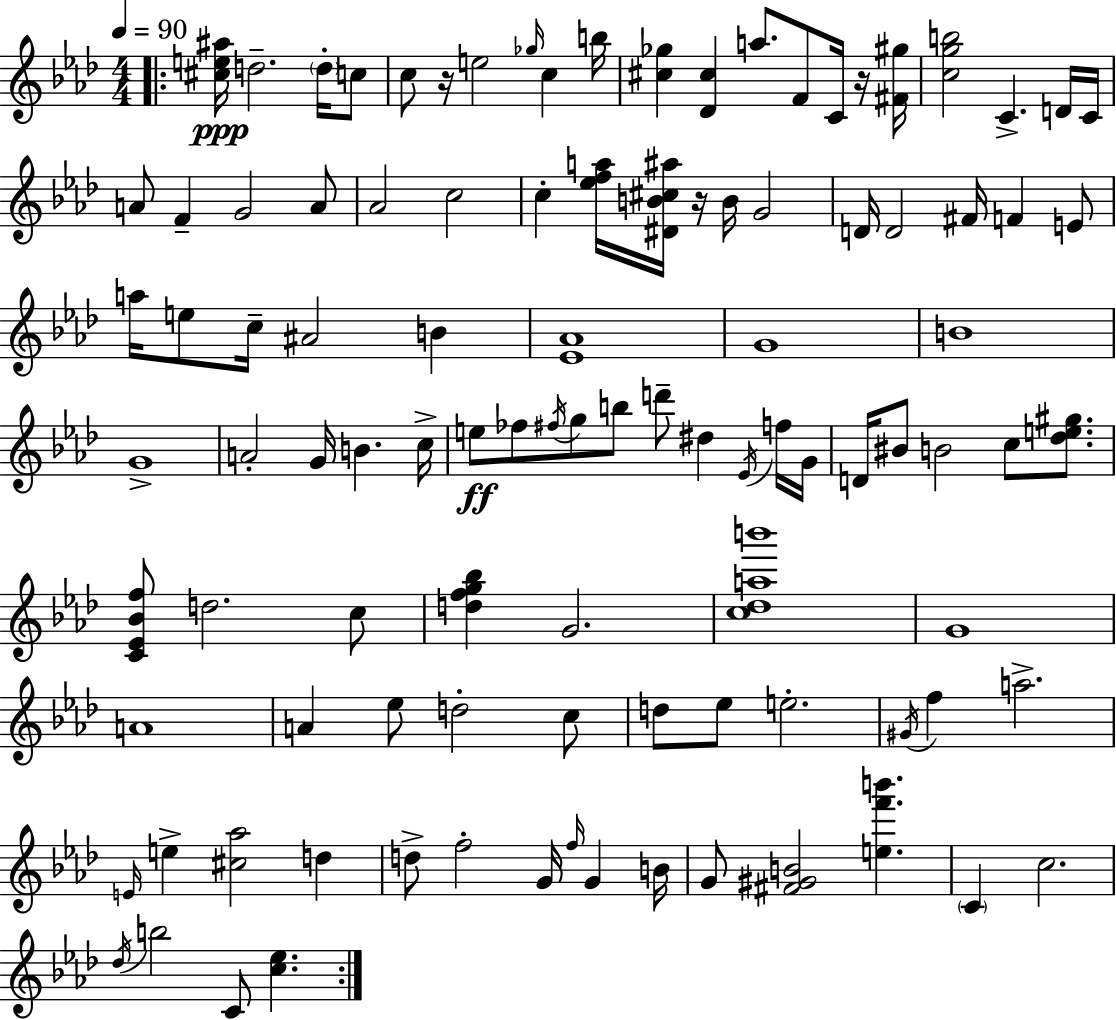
X:1
T:
M:4/4
L:1/8
Q:1/4=90
K:Ab
|: !ppp![^c=e^a]/2 !tenuto!=d6 .=d/2 =c | c z/2 =e4 {_g/2} c2 =b/2 | [^c_g]2 [D^c]2 =a3/2 F =C/2 z/2 [^F^g]/2 | [cg=b]4 !accent!C3 =D/2 C/2 |
=A !tenuto!F2 G4 =A | A4 c4 | .c2 [ef=a]/2 [^D=B^c^a]/2 z/2 =B/2 G4 | =D/2 =D4 ^F/2 =F2 =E |
=a/2 =e !tenuto!c/2 ^A4 =B2 | [EA]8 | G8 | =B8 |
!accent!G8 | .=A4 G/2 =B3 !accent!c/2 | !ff!=e _f {/^f/2} g =b !tenuto!=d' ^d2 {/_E/2} =f/2 G/2 | =D/2 ^B =B4 c [_d=e^g]3/2 |
[CEBf] =d6 c | [=dfgb]2 G6 | [cd=a=b']8 | G8 |
=A8 | =A2 e .=d4 c | =d e .=e6 | {/^G/2} f2 !accent!=a6 |
{=E/2} !accent!=e2 [^ca]4 =d2 | !accent!=d .f4 G/2 {f/2} G2 =B/2 | G [^F^G=B]4 [=e=f'=b']3 | C2 c6 |
{/d/2} =b4 C [ce]3 :|